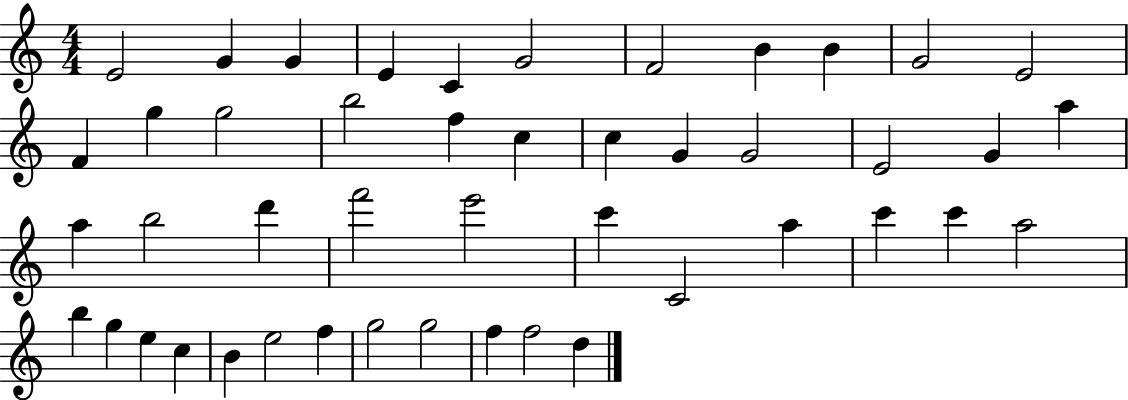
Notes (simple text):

E4/h G4/q G4/q E4/q C4/q G4/h F4/h B4/q B4/q G4/h E4/h F4/q G5/q G5/h B5/h F5/q C5/q C5/q G4/q G4/h E4/h G4/q A5/q A5/q B5/h D6/q F6/h E6/h C6/q C4/h A5/q C6/q C6/q A5/h B5/q G5/q E5/q C5/q B4/q E5/h F5/q G5/h G5/h F5/q F5/h D5/q